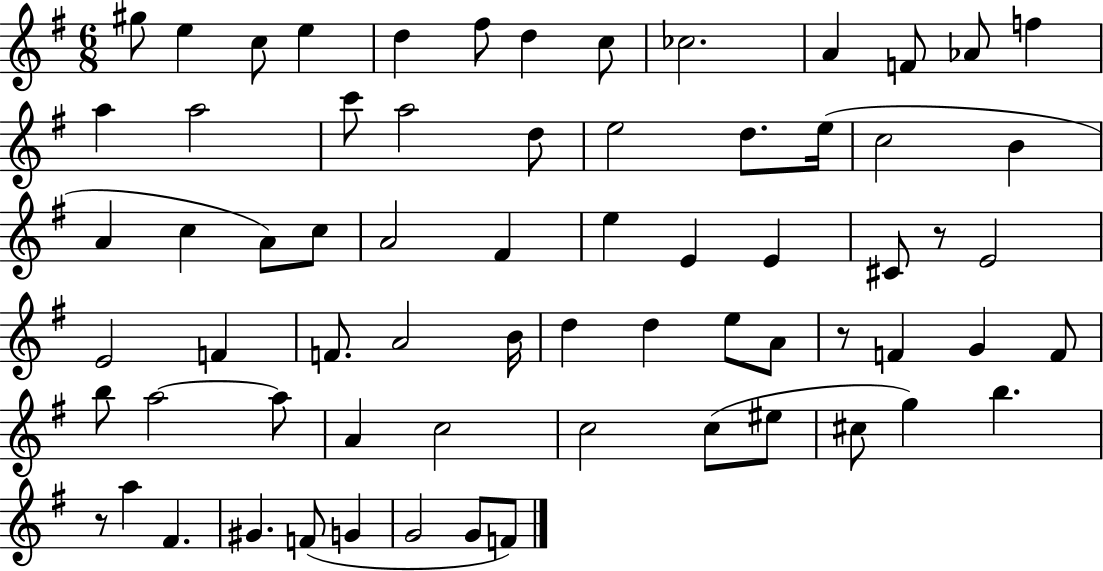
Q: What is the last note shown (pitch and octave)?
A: F4